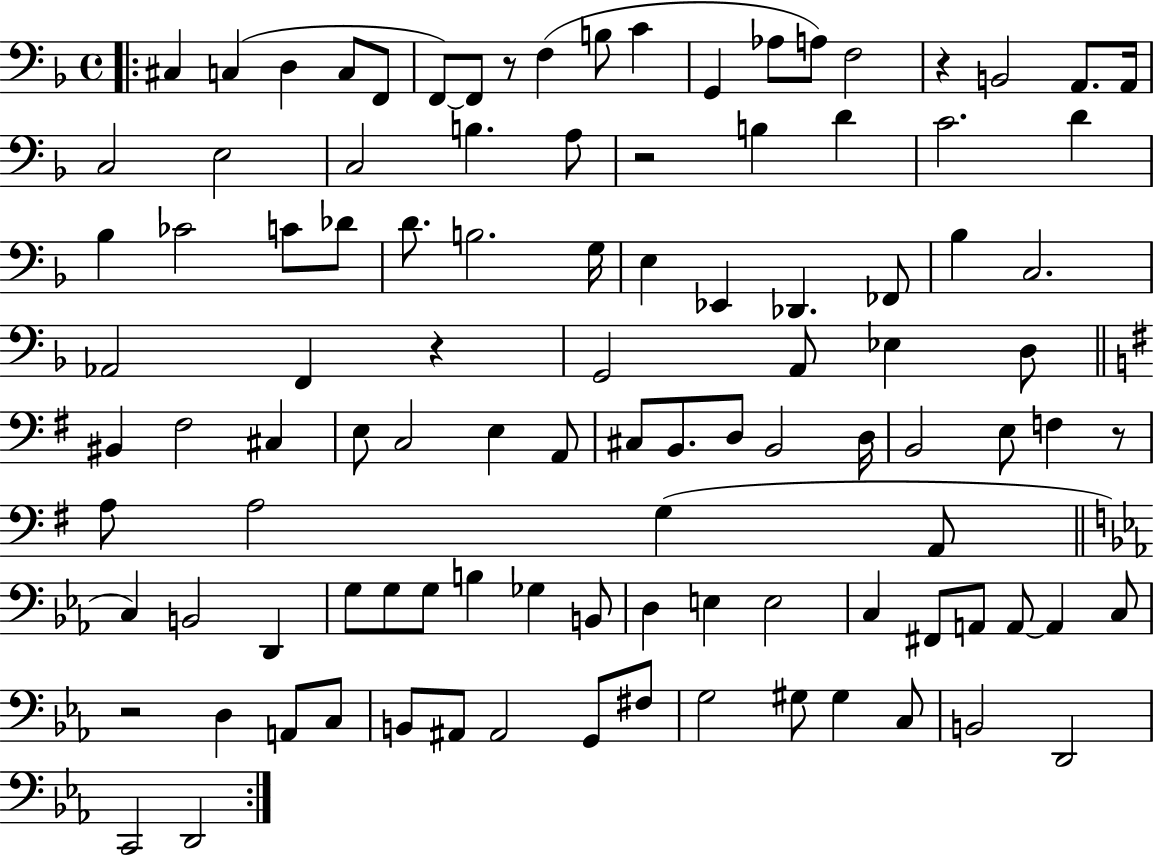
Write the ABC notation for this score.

X:1
T:
M:C
L:1/8
K:F clef=bass
|: ^C,2 (=C,2 D,2 =C, F,, | F,,-) F,, z (F,2 =B, C2 | G,,2 _A, =A,) F,4 | z2 =B,,4 A,,3/2 A,,/2 |
C,4 E,4 | C,4 =B,3 A, | z4 =B,2 D2 | C6 D2 |
B,2 _C4 =C _D | D3/2 =B,6 G,/2 | E,2 _E,,2 _D,,3 _F,, | B,2 C,6 |
_A,,4 F,,2 z2 | G,,4 A,, _E,2 D, ||
K:Em clef=bass
^B,,2 F,4 ^C,2 | E, C,4 E,2 A,, | ^C, B,,3/2 D, B,,4 D,/2 | B,,4 E, =F,2 z |
A, A,4 (G,2 A,, ||
K:Cm clef=bass
C,2) =B,,4 D,,2 | G, G, G, =B,2 _G,2 =B,, | D,2 =E,2 =E,4 | C,2 ^F,, =A,, =A,,- =A,,2 C, |
z4 D,2 =A,, C, | =B,, ^A,, ^A,,4 G,, ^F, | G,4 ^G, ^G,2 C, | =B,,4 D,,4 |
C,,4 D,,4 :|